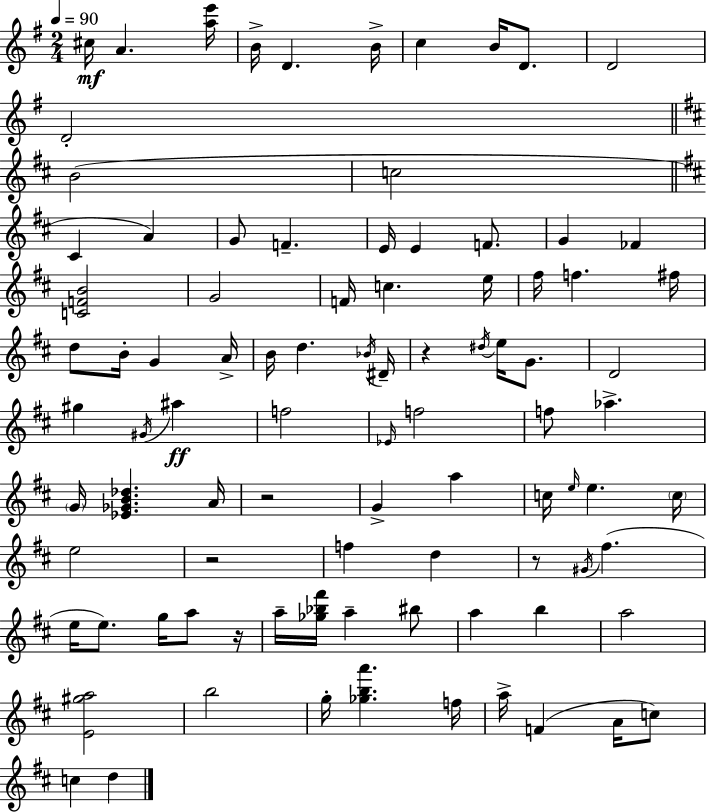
{
  \clef treble
  \numericTimeSignature
  \time 2/4
  \key e \minor
  \tempo 4 = 90
  cis''16\mf a'4. <a'' e'''>16 | b'16-> d'4. b'16-> | c''4 b'16 d'8. | d'2 | \break d'2-. | \bar "||" \break \key d \major b'2( | c''2 | \bar "||" \break \key d \major cis'4 a'4) | g'8 f'4.-- | e'16 e'4 f'8. | g'4 fes'4 | \break <c' f' b'>2 | g'2 | f'16 c''4. e''16 | fis''16 f''4. fis''16 | \break d''8 b'16-. g'4 a'16-> | b'16 d''4. \acciaccatura { bes'16 } dis'16-- | r4 \acciaccatura { dis''16 } e''16 g'8. | d'2 | \break gis''4 \acciaccatura { gis'16 } ais''4\ff | f''2 | \grace { ees'16 } f''2 | f''8 aes''4.-> | \break \parenthesize g'16 <ees' ges' b' des''>4. a'16 | r2 | g'4-> a''4 | c''16 \grace { e''16 } e''4. \parenthesize c''16 | \break e''2 | r2 | f''4 d''4 | r8 \acciaccatura { gis'16 }( fis''4. | \break e''16 e''8.) g''16 a''8 r16 | a''16-- <ges'' bes'' fis'''>16 a''4-- bis''8 | a''4 b''4 | a''2 | \break <e' gis'' a''>2 | b''2 | g''16-. <ges'' b'' a'''>4. f''16 | a''16-> f'4( a'16 c''8) | \break c''4 d''4 | \bar "|."
}